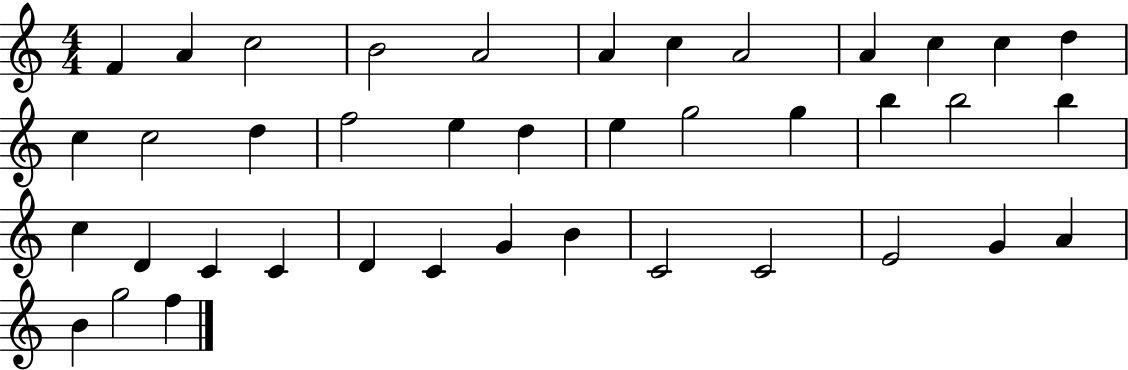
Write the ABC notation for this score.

X:1
T:
M:4/4
L:1/8
K:C
F2 A2 c4 | B4 A4 | A2 c2 A4 | A2 c2 c2 d2 |
c2 c4 d2 | f4 e2 d2 | e2 g4 g2 | b2 b4 b2 |
c2 D2 C2 C2 | D2 C2 G2 B2 | C4 C4 | E4 G2 A2 |
B2 g4 f2 |]